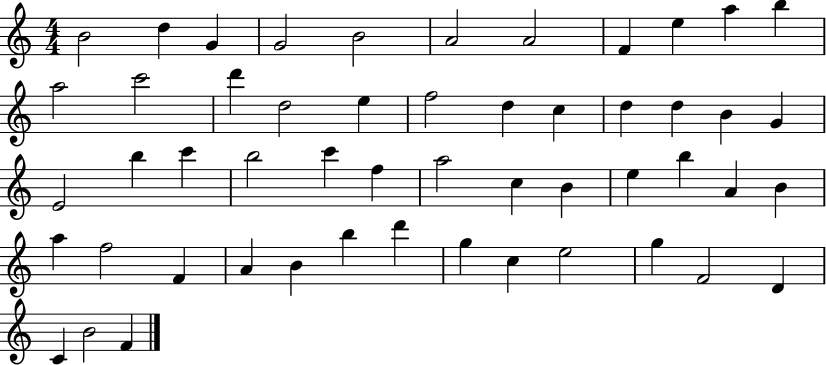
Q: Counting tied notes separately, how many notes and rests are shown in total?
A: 52